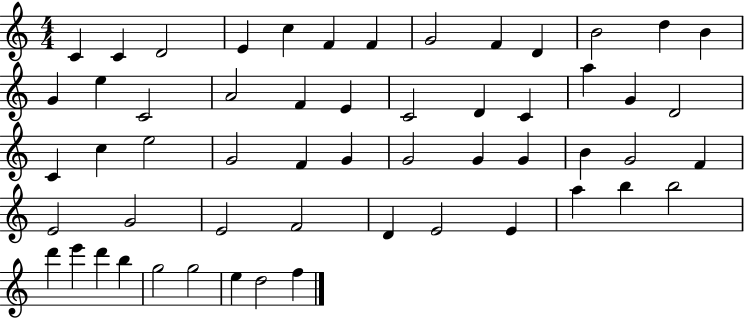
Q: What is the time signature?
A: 4/4